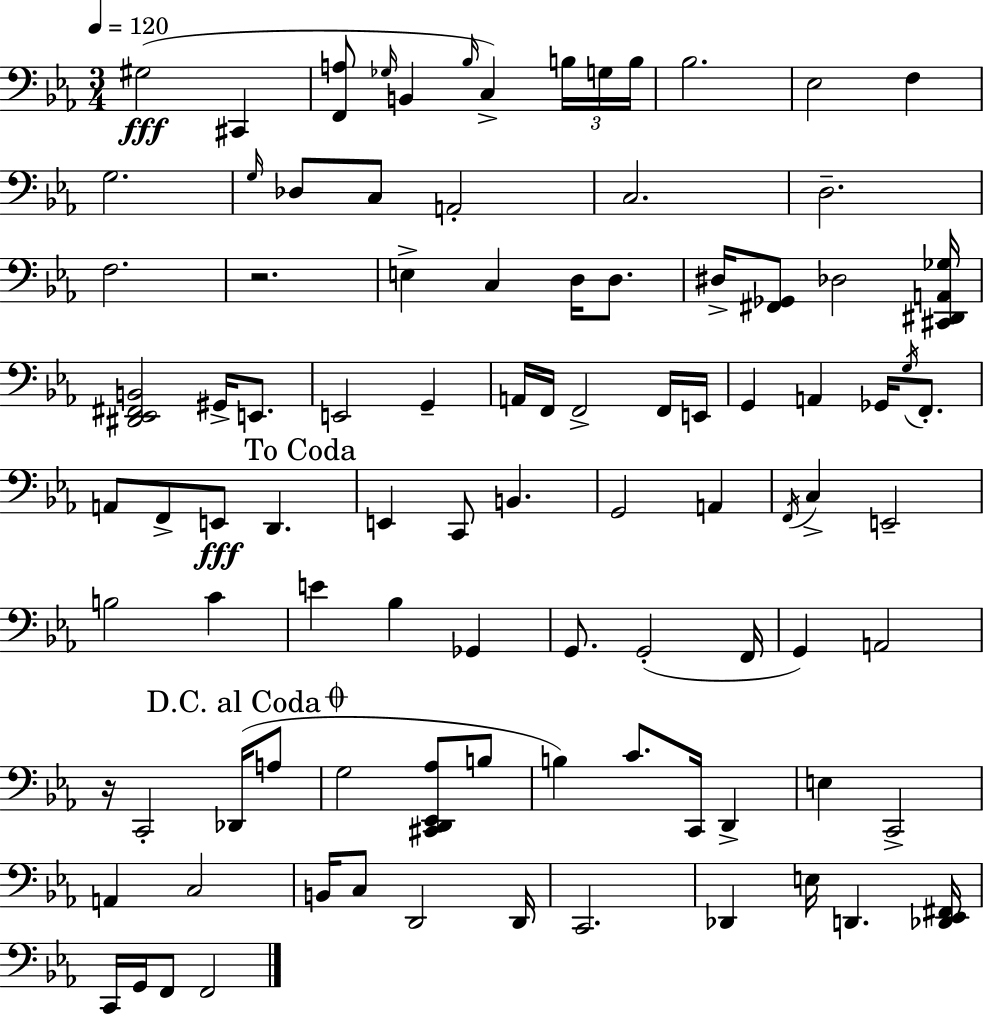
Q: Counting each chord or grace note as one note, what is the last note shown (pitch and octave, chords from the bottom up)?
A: F2